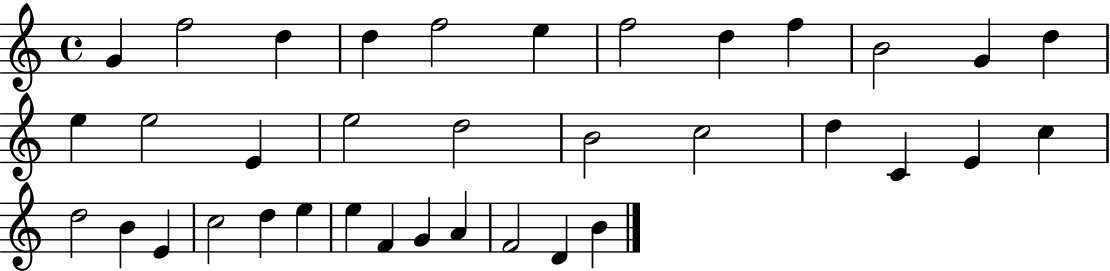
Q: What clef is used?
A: treble